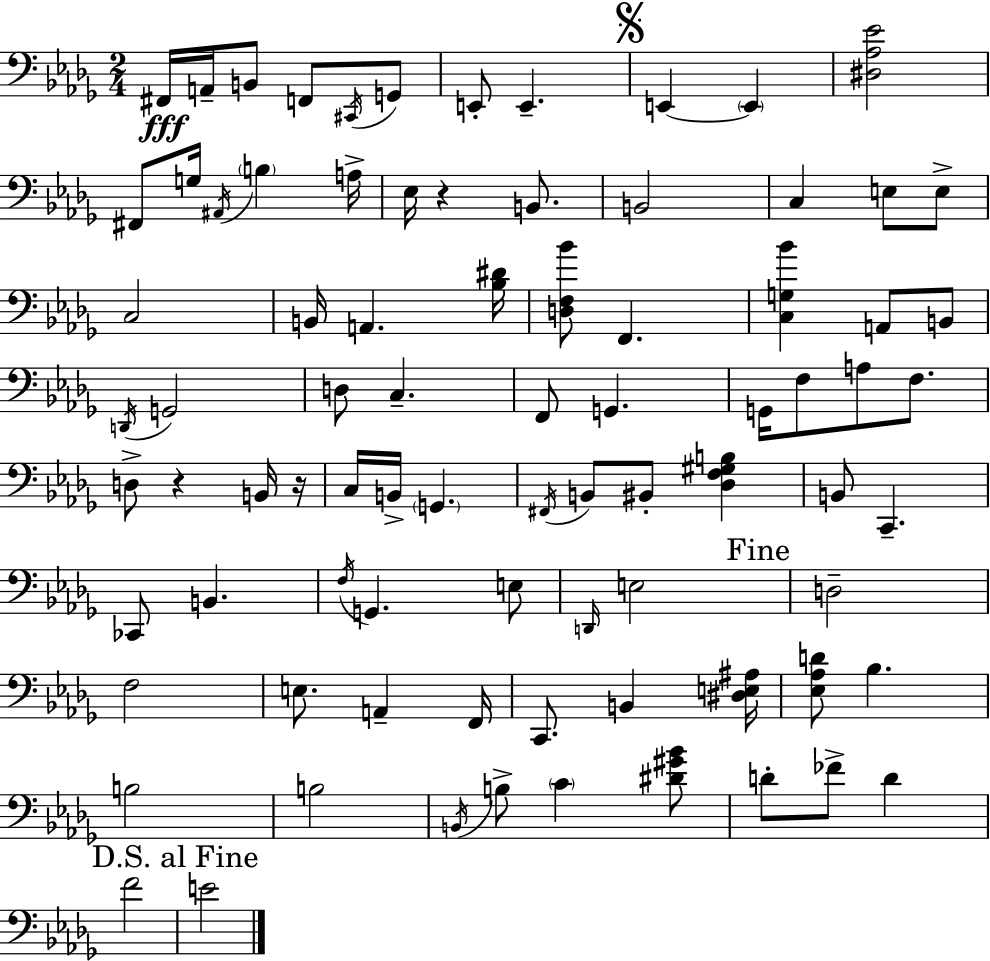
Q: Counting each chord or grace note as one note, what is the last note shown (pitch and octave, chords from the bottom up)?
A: E4